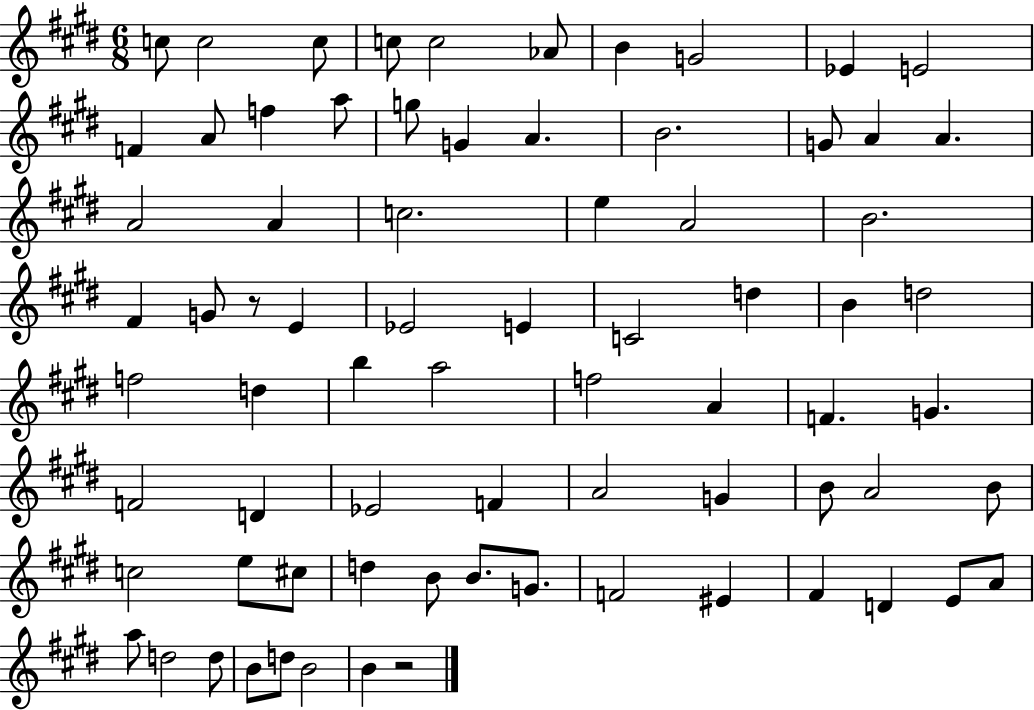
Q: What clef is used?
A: treble